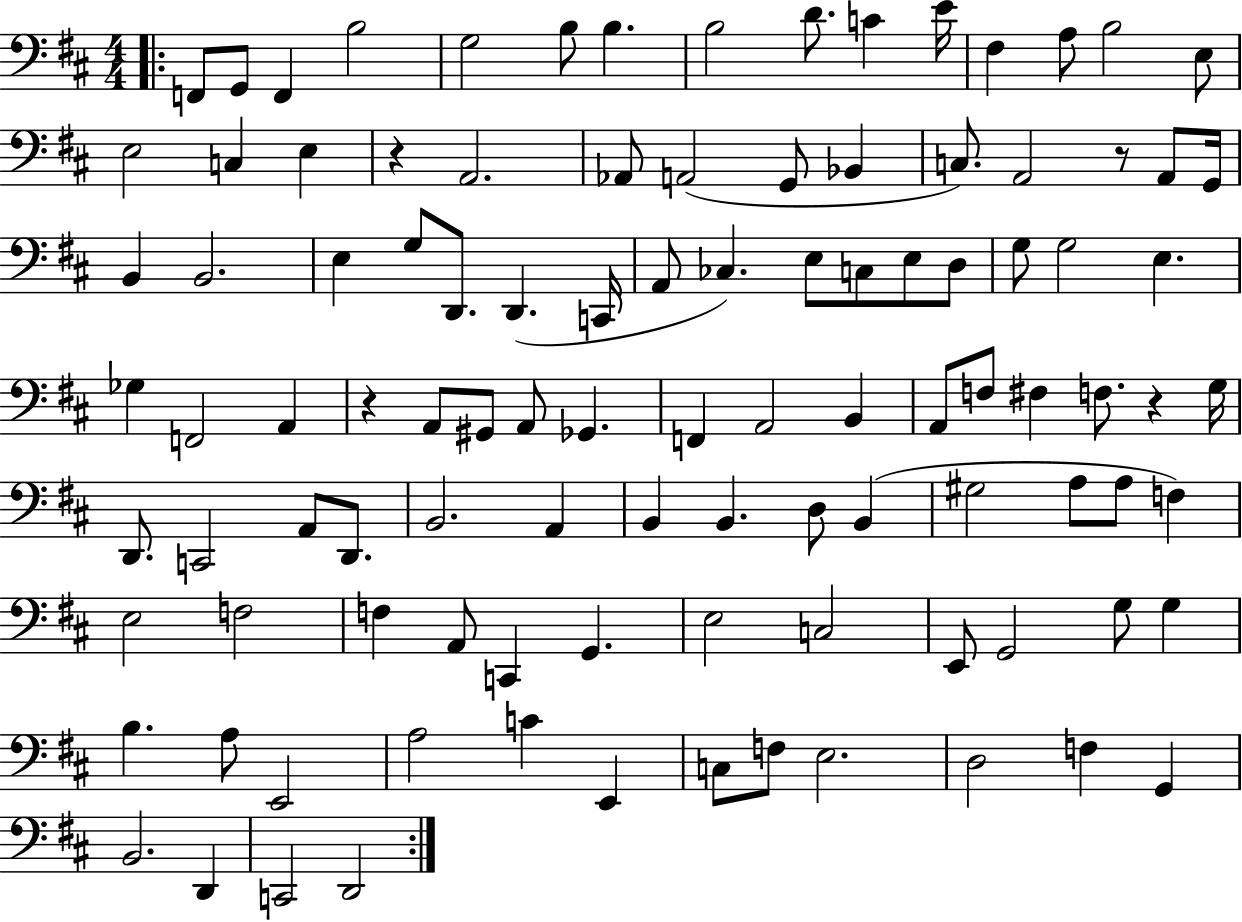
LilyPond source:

{
  \clef bass
  \numericTimeSignature
  \time 4/4
  \key d \major
  \repeat volta 2 { \bar ".|:" f,8 g,8 f,4 b2 | g2 b8 b4. | b2 d'8. c'4 e'16 | fis4 a8 b2 e8 | \break e2 c4 e4 | r4 a,2. | aes,8 a,2( g,8 bes,4 | c8.) a,2 r8 a,8 g,16 | \break b,4 b,2. | e4 g8 d,8. d,4.( c,16 | a,8 ces4.) e8 c8 e8 d8 | g8 g2 e4. | \break ges4 f,2 a,4 | r4 a,8 gis,8 a,8 ges,4. | f,4 a,2 b,4 | a,8 f8 fis4 f8. r4 g16 | \break d,8. c,2 a,8 d,8. | b,2. a,4 | b,4 b,4. d8 b,4( | gis2 a8 a8 f4) | \break e2 f2 | f4 a,8 c,4 g,4. | e2 c2 | e,8 g,2 g8 g4 | \break b4. a8 e,2 | a2 c'4 e,4 | c8 f8 e2. | d2 f4 g,4 | \break b,2. d,4 | c,2 d,2 | }
}